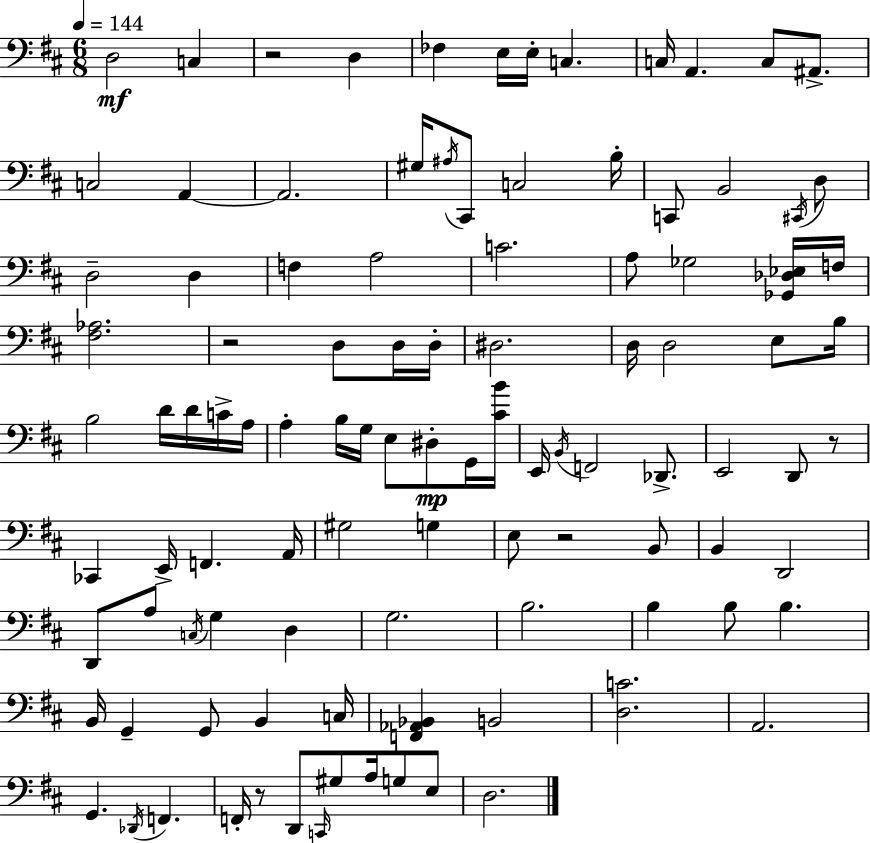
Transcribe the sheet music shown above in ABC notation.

X:1
T:
M:6/8
L:1/8
Q:1/4=144
K:D clef=bass
!mf!D,4 =C,2 | z4 D,2 | _F,2 E,/2 .E,/2 =C,3 | =C,/2 A,,3 =C, !accent!^A,,3/2 |
=C,4 A,,2- | A,,6 | ^G,/2 {/^A,/2} C,, =C,4 .B,/2 | =C,, B,,4 {/^C,,/2} D, |
!tenuto!D,4 D,2 | =F,2 A,4 | =C6 | A, _G,4 [_G,,_D,_E,]/2 =F,/2 |
[F,_A,]6 | z4 D, D,/2 .D,/2 | ^D,6 | D,/2 D,4 E, B,/2 |
B,4 D/2 D/2 !accent!=C/2 A,/2 | .A,2 B,/2 G,/2 E, !mp!.^D, G,,/2 [CB]/2 | E,,/2 {/B,,/2} =F,,4 !accent!_D,,3/2 | E,,4 D,, z |
_C,,2 !accent!E,,/2 =F,,3 A,,/2 | ^G,4 =G,2 | E, z4 B,, | B,,2 D,,4 |
D,, A, {/=C,/2} G,2 D,2 | G,6 | B,6 | B,2 B, B,3 |
B,,/2 !tenuto!G,,2 G,, B,,2 =C,/2 | [=F,,_A,,_B,,]2 =B,,4 | [D,=C]6 | A,,6 |
G,,3 {/_D,,/2} =F,,3 | .=F,,/2 z D,, {=C,,/2} ^G, A,/2 =G, E, | D,6 |]